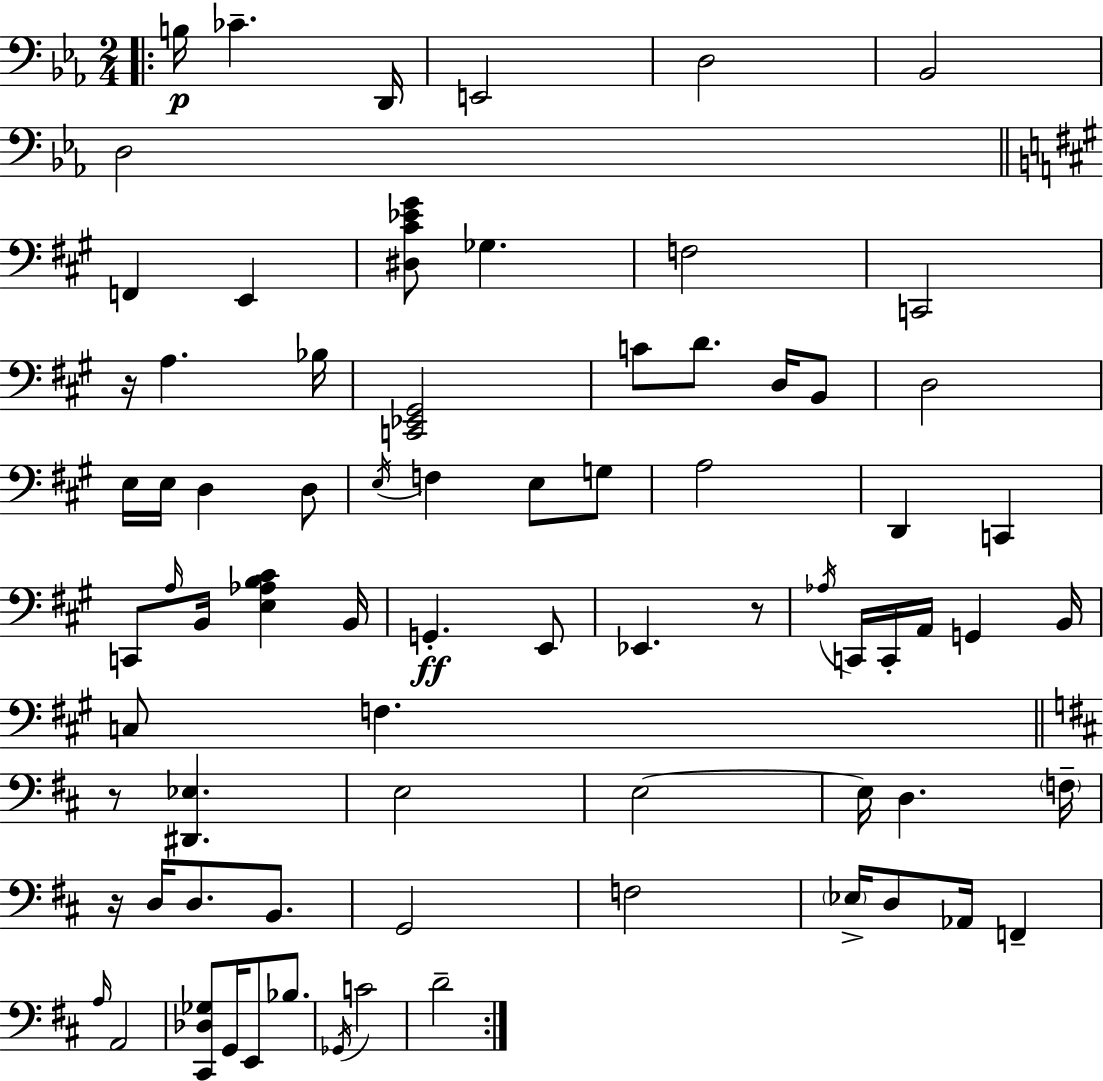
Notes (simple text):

B3/s Cb4/q. D2/s E2/h D3/h Bb2/h D3/h F2/q E2/q [D#3,C#4,Eb4,G#4]/e Gb3/q. F3/h C2/h R/s A3/q. Bb3/s [C2,Eb2,G#2]/h C4/e D4/e. D3/s B2/e D3/h E3/s E3/s D3/q D3/e {E3/s} F3/q E3/e G3/e A3/h D2/q C2/q C2/e {A3/s} B2/s [E3,Ab3,B3,C#4]/q B2/s G2/q. E2/e Eb2/q. R/e {Ab3/s} C2/s C2/s A2/s G2/q B2/s C3/e F3/q. R/e [D#2,Eb3]/q. E3/h E3/h E3/s D3/q. F3/s R/s D3/s D3/e. B2/e. G2/h F3/h Eb3/s D3/e Ab2/s F2/q {A3/s} A2/h [C#2,Db3,Gb3]/e G2/s E2/e Bb3/e. {Gb2/s} C4/h D4/h